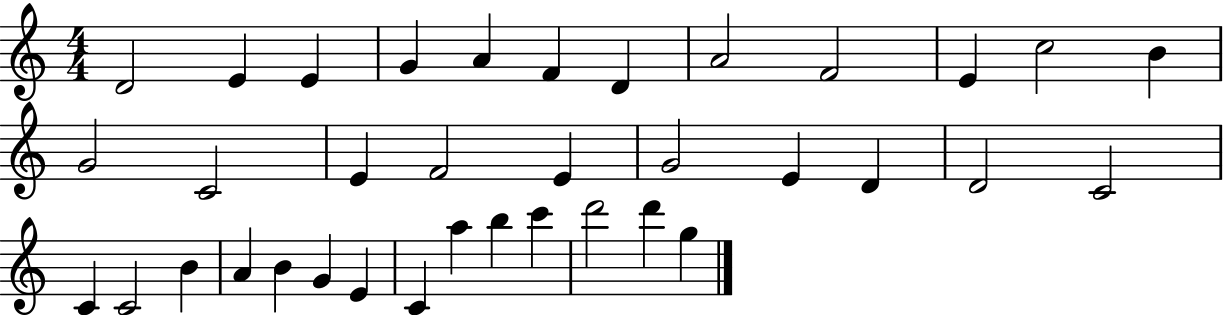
X:1
T:
M:4/4
L:1/8
K:C
D4 E2 E2 | G2 A2 F2 D2 | A4 F4 | E2 c4 B2 |
G4 C4 | E2 F4 E2 | G4 E2 D2 | D4 C4 |
C2 C4 B2 | A2 B2 G2 E2 | C2 a2 b2 c'2 | d'4 d'2 g2 |]